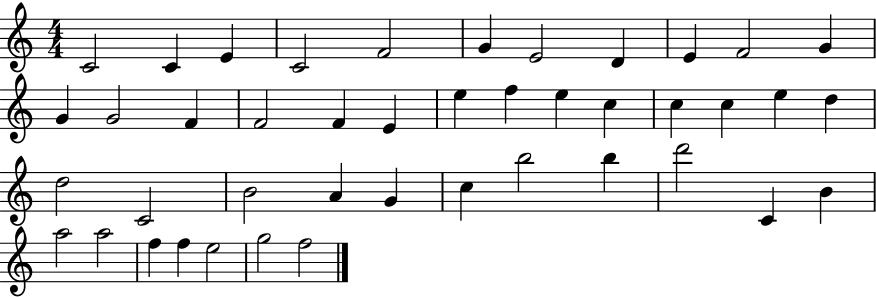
X:1
T:
M:4/4
L:1/8
K:C
C4 C2 E2 | C4 F4 | G2 E4 D2 | E2 F4 G2 |
G2 G4 F2 | F4 F2 E2 | e2 f2 e2 c2 | c2 c2 e2 d2 |
d4 C4 | B4 A2 G2 | c2 b4 b2 | d'4 C2 B2 |
a4 a4 | f2 f2 e4 | g4 f4 |]